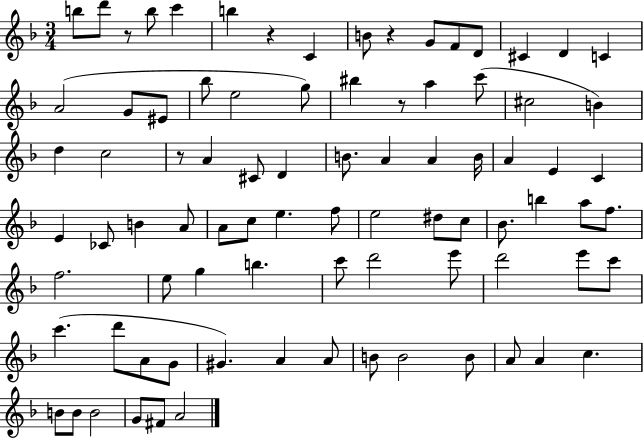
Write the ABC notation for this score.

X:1
T:
M:3/4
L:1/8
K:F
=b d' z =b c'2 | =b2 z2 C2 | =B z2 G F D | ^C2 D2 =C2 |
(A4 G ^E | b e4 g) | ^b2 z a2 (c' | ^c4 =B2) |
d2 c4 | z A2 ^C D2 | =B3/2 A2 A2 =B/2 | A2 E2 C2 |
E2 _C =B2 A | A c e3 f | e4 ^d c | B3/2 =b2 a f3/2 |
f6 | e g2 =b3 | c' d'4 e' | d'4 e' c' |
(c'3 d' A G | ^G3) A2 A | =B =B4 =B | A A2 c3 |
=B =B =B4 | G ^F A4 |]